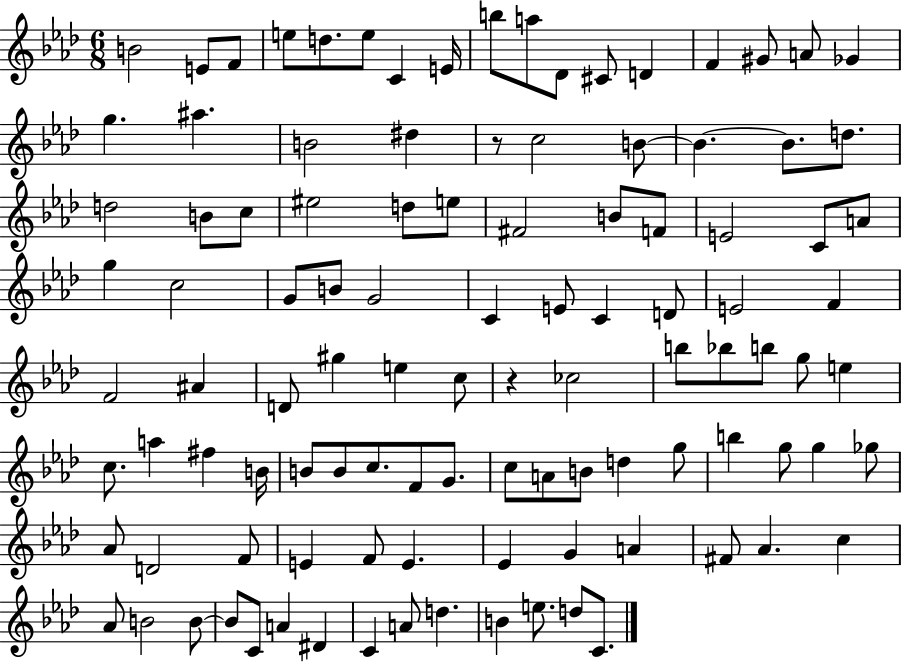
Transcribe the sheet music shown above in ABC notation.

X:1
T:
M:6/8
L:1/8
K:Ab
=B4 =E F | =e =d3/2 =e C2 =E/2 | =b =a D ^C =D2 | F2 ^G =A _G2 |
g3 ^a3 | =B4 ^d2 | z c4 =B- | =B3- =B3/2 =d3/2 |
=d4 =B c | ^e4 =d =e | ^F4 =B =F | =E4 C =A |
g2 c4 | G =B G4 | C2 =E C2 =D | =E4 F2 |
F4 ^A2 | =D ^g2 =e2 c | z2 _c4 | =b _b =b g =e2 |
c3/2 =a2 ^f2 =B/2 | =B =B c3/2 F G3/2 | c =A =B =d2 g | =b2 g g2 _g |
A =D4 F | =E2 F =E3 | E2 G2 =A2 | ^F A3 c2 |
A =B4 =B- | =B C =A2 ^D2 | C2 =A =d3 | =B2 =e3/2 =d C3/2 |]